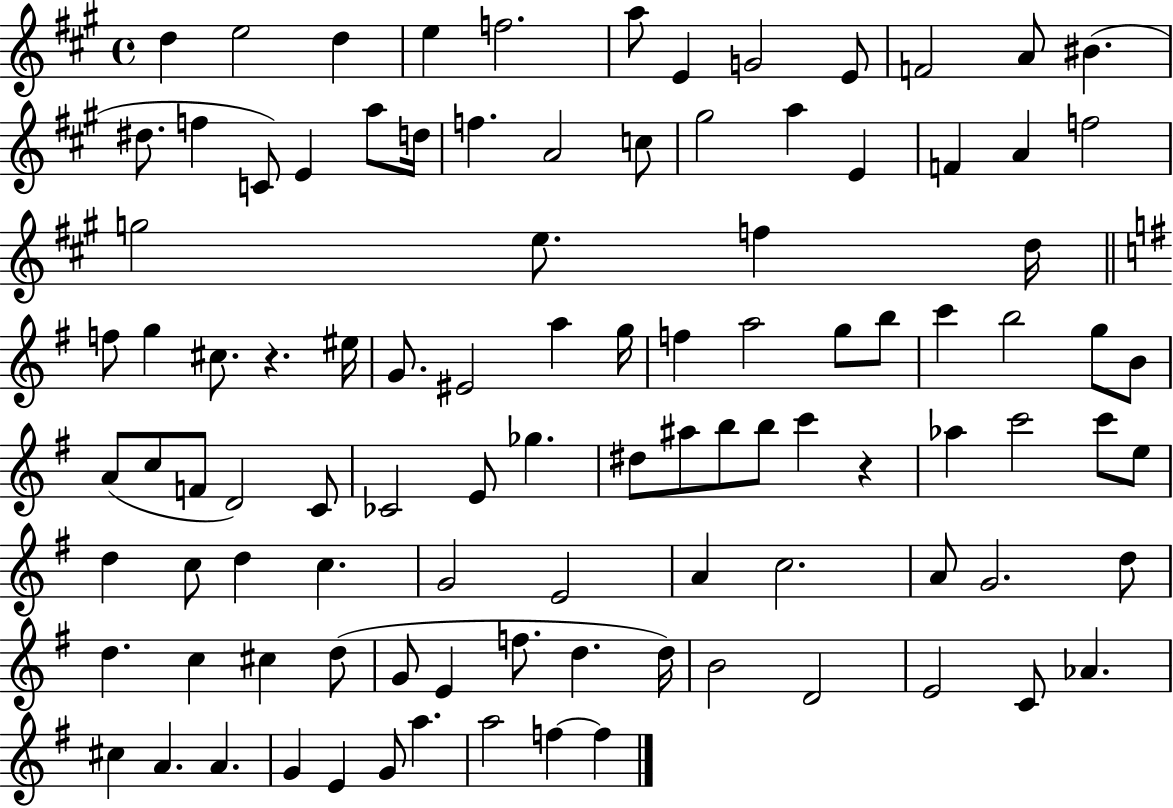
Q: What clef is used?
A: treble